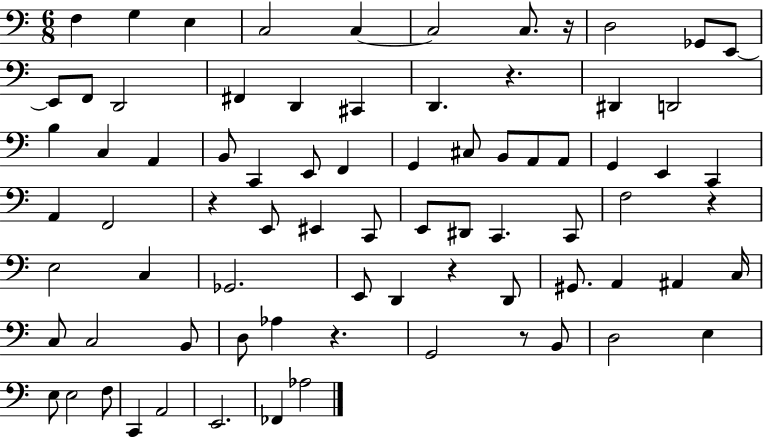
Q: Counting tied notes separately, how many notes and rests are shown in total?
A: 78